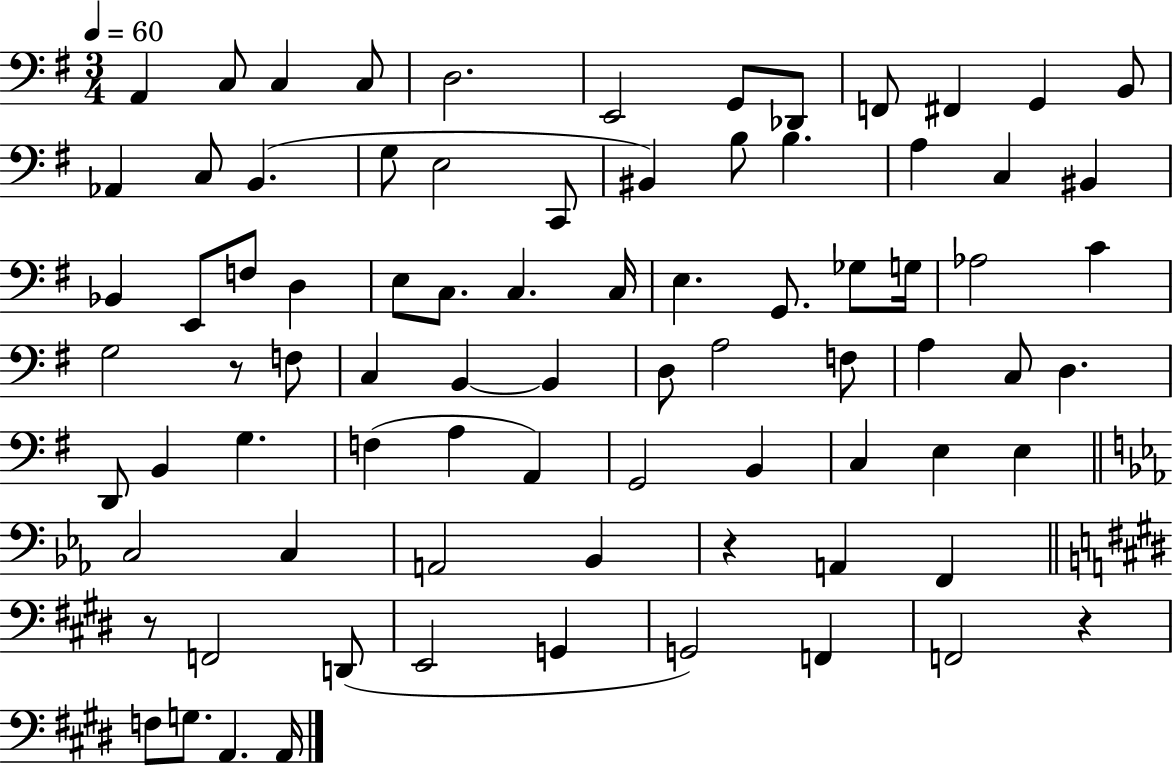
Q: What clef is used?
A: bass